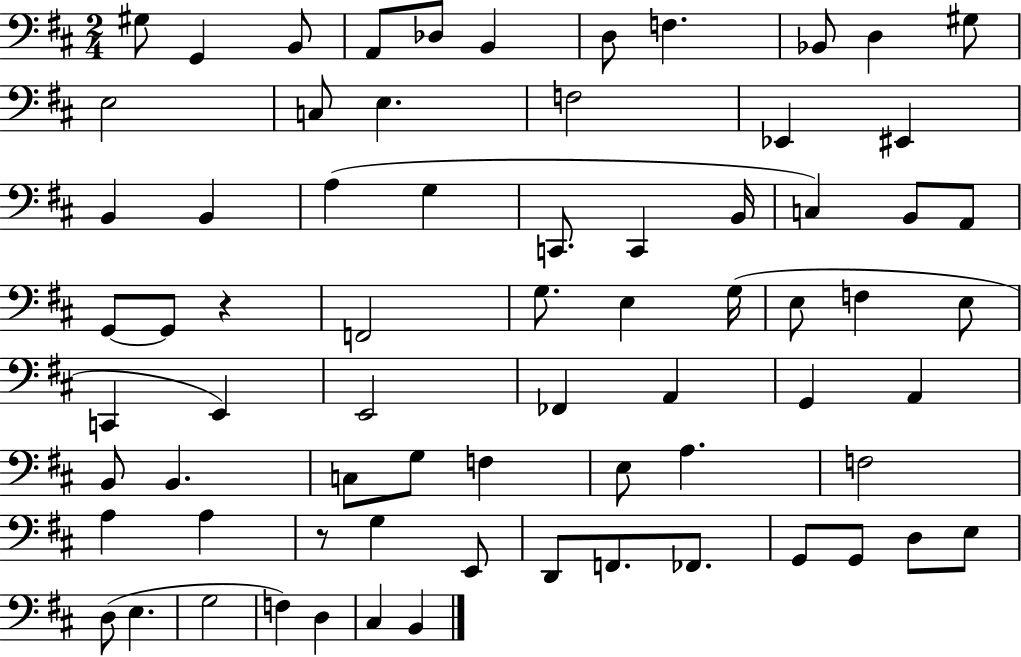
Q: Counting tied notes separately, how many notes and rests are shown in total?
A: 71